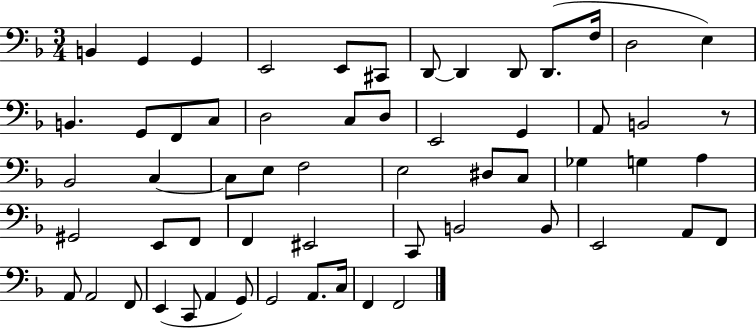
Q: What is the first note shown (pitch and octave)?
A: B2